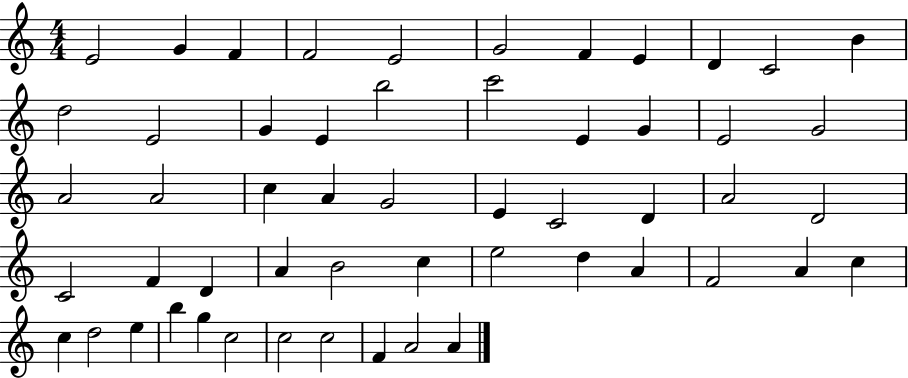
X:1
T:
M:4/4
L:1/8
K:C
E4 G2 F2 | F4 E4 | G4 F2 E2 | D2 C4 B2 |
d4 E4 | G2 E2 b4 | c'4 E2 G2 | E4 G4 |
A4 A4 | c2 A2 G4 | E2 C4 D2 | A4 D4 |
C4 F2 D2 | A2 B4 c2 | e4 d2 A2 | F4 A2 c2 |
c2 d4 e2 | b2 g2 c4 | c4 c4 | F2 A4 A2 |]